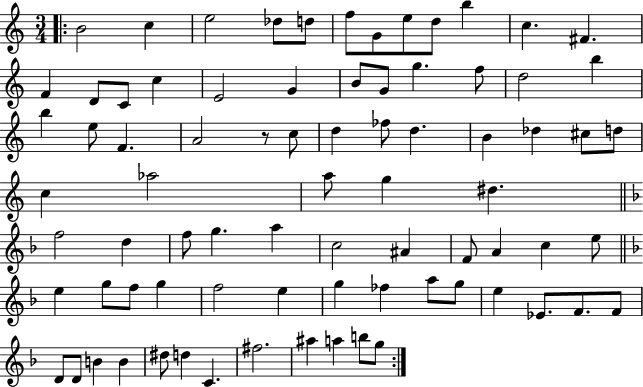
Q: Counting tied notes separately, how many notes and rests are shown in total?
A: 79